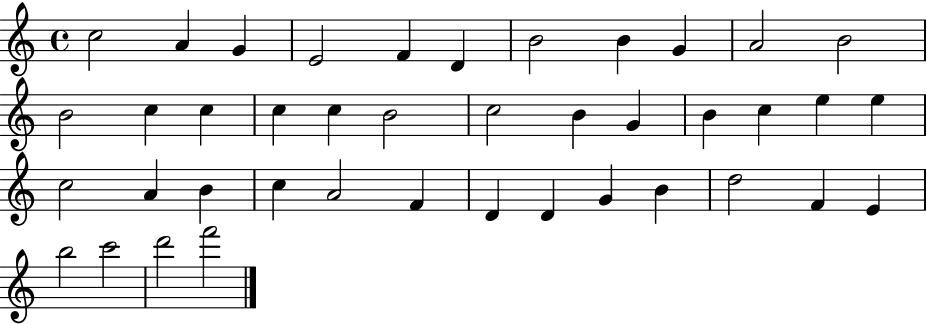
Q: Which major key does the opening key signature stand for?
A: C major